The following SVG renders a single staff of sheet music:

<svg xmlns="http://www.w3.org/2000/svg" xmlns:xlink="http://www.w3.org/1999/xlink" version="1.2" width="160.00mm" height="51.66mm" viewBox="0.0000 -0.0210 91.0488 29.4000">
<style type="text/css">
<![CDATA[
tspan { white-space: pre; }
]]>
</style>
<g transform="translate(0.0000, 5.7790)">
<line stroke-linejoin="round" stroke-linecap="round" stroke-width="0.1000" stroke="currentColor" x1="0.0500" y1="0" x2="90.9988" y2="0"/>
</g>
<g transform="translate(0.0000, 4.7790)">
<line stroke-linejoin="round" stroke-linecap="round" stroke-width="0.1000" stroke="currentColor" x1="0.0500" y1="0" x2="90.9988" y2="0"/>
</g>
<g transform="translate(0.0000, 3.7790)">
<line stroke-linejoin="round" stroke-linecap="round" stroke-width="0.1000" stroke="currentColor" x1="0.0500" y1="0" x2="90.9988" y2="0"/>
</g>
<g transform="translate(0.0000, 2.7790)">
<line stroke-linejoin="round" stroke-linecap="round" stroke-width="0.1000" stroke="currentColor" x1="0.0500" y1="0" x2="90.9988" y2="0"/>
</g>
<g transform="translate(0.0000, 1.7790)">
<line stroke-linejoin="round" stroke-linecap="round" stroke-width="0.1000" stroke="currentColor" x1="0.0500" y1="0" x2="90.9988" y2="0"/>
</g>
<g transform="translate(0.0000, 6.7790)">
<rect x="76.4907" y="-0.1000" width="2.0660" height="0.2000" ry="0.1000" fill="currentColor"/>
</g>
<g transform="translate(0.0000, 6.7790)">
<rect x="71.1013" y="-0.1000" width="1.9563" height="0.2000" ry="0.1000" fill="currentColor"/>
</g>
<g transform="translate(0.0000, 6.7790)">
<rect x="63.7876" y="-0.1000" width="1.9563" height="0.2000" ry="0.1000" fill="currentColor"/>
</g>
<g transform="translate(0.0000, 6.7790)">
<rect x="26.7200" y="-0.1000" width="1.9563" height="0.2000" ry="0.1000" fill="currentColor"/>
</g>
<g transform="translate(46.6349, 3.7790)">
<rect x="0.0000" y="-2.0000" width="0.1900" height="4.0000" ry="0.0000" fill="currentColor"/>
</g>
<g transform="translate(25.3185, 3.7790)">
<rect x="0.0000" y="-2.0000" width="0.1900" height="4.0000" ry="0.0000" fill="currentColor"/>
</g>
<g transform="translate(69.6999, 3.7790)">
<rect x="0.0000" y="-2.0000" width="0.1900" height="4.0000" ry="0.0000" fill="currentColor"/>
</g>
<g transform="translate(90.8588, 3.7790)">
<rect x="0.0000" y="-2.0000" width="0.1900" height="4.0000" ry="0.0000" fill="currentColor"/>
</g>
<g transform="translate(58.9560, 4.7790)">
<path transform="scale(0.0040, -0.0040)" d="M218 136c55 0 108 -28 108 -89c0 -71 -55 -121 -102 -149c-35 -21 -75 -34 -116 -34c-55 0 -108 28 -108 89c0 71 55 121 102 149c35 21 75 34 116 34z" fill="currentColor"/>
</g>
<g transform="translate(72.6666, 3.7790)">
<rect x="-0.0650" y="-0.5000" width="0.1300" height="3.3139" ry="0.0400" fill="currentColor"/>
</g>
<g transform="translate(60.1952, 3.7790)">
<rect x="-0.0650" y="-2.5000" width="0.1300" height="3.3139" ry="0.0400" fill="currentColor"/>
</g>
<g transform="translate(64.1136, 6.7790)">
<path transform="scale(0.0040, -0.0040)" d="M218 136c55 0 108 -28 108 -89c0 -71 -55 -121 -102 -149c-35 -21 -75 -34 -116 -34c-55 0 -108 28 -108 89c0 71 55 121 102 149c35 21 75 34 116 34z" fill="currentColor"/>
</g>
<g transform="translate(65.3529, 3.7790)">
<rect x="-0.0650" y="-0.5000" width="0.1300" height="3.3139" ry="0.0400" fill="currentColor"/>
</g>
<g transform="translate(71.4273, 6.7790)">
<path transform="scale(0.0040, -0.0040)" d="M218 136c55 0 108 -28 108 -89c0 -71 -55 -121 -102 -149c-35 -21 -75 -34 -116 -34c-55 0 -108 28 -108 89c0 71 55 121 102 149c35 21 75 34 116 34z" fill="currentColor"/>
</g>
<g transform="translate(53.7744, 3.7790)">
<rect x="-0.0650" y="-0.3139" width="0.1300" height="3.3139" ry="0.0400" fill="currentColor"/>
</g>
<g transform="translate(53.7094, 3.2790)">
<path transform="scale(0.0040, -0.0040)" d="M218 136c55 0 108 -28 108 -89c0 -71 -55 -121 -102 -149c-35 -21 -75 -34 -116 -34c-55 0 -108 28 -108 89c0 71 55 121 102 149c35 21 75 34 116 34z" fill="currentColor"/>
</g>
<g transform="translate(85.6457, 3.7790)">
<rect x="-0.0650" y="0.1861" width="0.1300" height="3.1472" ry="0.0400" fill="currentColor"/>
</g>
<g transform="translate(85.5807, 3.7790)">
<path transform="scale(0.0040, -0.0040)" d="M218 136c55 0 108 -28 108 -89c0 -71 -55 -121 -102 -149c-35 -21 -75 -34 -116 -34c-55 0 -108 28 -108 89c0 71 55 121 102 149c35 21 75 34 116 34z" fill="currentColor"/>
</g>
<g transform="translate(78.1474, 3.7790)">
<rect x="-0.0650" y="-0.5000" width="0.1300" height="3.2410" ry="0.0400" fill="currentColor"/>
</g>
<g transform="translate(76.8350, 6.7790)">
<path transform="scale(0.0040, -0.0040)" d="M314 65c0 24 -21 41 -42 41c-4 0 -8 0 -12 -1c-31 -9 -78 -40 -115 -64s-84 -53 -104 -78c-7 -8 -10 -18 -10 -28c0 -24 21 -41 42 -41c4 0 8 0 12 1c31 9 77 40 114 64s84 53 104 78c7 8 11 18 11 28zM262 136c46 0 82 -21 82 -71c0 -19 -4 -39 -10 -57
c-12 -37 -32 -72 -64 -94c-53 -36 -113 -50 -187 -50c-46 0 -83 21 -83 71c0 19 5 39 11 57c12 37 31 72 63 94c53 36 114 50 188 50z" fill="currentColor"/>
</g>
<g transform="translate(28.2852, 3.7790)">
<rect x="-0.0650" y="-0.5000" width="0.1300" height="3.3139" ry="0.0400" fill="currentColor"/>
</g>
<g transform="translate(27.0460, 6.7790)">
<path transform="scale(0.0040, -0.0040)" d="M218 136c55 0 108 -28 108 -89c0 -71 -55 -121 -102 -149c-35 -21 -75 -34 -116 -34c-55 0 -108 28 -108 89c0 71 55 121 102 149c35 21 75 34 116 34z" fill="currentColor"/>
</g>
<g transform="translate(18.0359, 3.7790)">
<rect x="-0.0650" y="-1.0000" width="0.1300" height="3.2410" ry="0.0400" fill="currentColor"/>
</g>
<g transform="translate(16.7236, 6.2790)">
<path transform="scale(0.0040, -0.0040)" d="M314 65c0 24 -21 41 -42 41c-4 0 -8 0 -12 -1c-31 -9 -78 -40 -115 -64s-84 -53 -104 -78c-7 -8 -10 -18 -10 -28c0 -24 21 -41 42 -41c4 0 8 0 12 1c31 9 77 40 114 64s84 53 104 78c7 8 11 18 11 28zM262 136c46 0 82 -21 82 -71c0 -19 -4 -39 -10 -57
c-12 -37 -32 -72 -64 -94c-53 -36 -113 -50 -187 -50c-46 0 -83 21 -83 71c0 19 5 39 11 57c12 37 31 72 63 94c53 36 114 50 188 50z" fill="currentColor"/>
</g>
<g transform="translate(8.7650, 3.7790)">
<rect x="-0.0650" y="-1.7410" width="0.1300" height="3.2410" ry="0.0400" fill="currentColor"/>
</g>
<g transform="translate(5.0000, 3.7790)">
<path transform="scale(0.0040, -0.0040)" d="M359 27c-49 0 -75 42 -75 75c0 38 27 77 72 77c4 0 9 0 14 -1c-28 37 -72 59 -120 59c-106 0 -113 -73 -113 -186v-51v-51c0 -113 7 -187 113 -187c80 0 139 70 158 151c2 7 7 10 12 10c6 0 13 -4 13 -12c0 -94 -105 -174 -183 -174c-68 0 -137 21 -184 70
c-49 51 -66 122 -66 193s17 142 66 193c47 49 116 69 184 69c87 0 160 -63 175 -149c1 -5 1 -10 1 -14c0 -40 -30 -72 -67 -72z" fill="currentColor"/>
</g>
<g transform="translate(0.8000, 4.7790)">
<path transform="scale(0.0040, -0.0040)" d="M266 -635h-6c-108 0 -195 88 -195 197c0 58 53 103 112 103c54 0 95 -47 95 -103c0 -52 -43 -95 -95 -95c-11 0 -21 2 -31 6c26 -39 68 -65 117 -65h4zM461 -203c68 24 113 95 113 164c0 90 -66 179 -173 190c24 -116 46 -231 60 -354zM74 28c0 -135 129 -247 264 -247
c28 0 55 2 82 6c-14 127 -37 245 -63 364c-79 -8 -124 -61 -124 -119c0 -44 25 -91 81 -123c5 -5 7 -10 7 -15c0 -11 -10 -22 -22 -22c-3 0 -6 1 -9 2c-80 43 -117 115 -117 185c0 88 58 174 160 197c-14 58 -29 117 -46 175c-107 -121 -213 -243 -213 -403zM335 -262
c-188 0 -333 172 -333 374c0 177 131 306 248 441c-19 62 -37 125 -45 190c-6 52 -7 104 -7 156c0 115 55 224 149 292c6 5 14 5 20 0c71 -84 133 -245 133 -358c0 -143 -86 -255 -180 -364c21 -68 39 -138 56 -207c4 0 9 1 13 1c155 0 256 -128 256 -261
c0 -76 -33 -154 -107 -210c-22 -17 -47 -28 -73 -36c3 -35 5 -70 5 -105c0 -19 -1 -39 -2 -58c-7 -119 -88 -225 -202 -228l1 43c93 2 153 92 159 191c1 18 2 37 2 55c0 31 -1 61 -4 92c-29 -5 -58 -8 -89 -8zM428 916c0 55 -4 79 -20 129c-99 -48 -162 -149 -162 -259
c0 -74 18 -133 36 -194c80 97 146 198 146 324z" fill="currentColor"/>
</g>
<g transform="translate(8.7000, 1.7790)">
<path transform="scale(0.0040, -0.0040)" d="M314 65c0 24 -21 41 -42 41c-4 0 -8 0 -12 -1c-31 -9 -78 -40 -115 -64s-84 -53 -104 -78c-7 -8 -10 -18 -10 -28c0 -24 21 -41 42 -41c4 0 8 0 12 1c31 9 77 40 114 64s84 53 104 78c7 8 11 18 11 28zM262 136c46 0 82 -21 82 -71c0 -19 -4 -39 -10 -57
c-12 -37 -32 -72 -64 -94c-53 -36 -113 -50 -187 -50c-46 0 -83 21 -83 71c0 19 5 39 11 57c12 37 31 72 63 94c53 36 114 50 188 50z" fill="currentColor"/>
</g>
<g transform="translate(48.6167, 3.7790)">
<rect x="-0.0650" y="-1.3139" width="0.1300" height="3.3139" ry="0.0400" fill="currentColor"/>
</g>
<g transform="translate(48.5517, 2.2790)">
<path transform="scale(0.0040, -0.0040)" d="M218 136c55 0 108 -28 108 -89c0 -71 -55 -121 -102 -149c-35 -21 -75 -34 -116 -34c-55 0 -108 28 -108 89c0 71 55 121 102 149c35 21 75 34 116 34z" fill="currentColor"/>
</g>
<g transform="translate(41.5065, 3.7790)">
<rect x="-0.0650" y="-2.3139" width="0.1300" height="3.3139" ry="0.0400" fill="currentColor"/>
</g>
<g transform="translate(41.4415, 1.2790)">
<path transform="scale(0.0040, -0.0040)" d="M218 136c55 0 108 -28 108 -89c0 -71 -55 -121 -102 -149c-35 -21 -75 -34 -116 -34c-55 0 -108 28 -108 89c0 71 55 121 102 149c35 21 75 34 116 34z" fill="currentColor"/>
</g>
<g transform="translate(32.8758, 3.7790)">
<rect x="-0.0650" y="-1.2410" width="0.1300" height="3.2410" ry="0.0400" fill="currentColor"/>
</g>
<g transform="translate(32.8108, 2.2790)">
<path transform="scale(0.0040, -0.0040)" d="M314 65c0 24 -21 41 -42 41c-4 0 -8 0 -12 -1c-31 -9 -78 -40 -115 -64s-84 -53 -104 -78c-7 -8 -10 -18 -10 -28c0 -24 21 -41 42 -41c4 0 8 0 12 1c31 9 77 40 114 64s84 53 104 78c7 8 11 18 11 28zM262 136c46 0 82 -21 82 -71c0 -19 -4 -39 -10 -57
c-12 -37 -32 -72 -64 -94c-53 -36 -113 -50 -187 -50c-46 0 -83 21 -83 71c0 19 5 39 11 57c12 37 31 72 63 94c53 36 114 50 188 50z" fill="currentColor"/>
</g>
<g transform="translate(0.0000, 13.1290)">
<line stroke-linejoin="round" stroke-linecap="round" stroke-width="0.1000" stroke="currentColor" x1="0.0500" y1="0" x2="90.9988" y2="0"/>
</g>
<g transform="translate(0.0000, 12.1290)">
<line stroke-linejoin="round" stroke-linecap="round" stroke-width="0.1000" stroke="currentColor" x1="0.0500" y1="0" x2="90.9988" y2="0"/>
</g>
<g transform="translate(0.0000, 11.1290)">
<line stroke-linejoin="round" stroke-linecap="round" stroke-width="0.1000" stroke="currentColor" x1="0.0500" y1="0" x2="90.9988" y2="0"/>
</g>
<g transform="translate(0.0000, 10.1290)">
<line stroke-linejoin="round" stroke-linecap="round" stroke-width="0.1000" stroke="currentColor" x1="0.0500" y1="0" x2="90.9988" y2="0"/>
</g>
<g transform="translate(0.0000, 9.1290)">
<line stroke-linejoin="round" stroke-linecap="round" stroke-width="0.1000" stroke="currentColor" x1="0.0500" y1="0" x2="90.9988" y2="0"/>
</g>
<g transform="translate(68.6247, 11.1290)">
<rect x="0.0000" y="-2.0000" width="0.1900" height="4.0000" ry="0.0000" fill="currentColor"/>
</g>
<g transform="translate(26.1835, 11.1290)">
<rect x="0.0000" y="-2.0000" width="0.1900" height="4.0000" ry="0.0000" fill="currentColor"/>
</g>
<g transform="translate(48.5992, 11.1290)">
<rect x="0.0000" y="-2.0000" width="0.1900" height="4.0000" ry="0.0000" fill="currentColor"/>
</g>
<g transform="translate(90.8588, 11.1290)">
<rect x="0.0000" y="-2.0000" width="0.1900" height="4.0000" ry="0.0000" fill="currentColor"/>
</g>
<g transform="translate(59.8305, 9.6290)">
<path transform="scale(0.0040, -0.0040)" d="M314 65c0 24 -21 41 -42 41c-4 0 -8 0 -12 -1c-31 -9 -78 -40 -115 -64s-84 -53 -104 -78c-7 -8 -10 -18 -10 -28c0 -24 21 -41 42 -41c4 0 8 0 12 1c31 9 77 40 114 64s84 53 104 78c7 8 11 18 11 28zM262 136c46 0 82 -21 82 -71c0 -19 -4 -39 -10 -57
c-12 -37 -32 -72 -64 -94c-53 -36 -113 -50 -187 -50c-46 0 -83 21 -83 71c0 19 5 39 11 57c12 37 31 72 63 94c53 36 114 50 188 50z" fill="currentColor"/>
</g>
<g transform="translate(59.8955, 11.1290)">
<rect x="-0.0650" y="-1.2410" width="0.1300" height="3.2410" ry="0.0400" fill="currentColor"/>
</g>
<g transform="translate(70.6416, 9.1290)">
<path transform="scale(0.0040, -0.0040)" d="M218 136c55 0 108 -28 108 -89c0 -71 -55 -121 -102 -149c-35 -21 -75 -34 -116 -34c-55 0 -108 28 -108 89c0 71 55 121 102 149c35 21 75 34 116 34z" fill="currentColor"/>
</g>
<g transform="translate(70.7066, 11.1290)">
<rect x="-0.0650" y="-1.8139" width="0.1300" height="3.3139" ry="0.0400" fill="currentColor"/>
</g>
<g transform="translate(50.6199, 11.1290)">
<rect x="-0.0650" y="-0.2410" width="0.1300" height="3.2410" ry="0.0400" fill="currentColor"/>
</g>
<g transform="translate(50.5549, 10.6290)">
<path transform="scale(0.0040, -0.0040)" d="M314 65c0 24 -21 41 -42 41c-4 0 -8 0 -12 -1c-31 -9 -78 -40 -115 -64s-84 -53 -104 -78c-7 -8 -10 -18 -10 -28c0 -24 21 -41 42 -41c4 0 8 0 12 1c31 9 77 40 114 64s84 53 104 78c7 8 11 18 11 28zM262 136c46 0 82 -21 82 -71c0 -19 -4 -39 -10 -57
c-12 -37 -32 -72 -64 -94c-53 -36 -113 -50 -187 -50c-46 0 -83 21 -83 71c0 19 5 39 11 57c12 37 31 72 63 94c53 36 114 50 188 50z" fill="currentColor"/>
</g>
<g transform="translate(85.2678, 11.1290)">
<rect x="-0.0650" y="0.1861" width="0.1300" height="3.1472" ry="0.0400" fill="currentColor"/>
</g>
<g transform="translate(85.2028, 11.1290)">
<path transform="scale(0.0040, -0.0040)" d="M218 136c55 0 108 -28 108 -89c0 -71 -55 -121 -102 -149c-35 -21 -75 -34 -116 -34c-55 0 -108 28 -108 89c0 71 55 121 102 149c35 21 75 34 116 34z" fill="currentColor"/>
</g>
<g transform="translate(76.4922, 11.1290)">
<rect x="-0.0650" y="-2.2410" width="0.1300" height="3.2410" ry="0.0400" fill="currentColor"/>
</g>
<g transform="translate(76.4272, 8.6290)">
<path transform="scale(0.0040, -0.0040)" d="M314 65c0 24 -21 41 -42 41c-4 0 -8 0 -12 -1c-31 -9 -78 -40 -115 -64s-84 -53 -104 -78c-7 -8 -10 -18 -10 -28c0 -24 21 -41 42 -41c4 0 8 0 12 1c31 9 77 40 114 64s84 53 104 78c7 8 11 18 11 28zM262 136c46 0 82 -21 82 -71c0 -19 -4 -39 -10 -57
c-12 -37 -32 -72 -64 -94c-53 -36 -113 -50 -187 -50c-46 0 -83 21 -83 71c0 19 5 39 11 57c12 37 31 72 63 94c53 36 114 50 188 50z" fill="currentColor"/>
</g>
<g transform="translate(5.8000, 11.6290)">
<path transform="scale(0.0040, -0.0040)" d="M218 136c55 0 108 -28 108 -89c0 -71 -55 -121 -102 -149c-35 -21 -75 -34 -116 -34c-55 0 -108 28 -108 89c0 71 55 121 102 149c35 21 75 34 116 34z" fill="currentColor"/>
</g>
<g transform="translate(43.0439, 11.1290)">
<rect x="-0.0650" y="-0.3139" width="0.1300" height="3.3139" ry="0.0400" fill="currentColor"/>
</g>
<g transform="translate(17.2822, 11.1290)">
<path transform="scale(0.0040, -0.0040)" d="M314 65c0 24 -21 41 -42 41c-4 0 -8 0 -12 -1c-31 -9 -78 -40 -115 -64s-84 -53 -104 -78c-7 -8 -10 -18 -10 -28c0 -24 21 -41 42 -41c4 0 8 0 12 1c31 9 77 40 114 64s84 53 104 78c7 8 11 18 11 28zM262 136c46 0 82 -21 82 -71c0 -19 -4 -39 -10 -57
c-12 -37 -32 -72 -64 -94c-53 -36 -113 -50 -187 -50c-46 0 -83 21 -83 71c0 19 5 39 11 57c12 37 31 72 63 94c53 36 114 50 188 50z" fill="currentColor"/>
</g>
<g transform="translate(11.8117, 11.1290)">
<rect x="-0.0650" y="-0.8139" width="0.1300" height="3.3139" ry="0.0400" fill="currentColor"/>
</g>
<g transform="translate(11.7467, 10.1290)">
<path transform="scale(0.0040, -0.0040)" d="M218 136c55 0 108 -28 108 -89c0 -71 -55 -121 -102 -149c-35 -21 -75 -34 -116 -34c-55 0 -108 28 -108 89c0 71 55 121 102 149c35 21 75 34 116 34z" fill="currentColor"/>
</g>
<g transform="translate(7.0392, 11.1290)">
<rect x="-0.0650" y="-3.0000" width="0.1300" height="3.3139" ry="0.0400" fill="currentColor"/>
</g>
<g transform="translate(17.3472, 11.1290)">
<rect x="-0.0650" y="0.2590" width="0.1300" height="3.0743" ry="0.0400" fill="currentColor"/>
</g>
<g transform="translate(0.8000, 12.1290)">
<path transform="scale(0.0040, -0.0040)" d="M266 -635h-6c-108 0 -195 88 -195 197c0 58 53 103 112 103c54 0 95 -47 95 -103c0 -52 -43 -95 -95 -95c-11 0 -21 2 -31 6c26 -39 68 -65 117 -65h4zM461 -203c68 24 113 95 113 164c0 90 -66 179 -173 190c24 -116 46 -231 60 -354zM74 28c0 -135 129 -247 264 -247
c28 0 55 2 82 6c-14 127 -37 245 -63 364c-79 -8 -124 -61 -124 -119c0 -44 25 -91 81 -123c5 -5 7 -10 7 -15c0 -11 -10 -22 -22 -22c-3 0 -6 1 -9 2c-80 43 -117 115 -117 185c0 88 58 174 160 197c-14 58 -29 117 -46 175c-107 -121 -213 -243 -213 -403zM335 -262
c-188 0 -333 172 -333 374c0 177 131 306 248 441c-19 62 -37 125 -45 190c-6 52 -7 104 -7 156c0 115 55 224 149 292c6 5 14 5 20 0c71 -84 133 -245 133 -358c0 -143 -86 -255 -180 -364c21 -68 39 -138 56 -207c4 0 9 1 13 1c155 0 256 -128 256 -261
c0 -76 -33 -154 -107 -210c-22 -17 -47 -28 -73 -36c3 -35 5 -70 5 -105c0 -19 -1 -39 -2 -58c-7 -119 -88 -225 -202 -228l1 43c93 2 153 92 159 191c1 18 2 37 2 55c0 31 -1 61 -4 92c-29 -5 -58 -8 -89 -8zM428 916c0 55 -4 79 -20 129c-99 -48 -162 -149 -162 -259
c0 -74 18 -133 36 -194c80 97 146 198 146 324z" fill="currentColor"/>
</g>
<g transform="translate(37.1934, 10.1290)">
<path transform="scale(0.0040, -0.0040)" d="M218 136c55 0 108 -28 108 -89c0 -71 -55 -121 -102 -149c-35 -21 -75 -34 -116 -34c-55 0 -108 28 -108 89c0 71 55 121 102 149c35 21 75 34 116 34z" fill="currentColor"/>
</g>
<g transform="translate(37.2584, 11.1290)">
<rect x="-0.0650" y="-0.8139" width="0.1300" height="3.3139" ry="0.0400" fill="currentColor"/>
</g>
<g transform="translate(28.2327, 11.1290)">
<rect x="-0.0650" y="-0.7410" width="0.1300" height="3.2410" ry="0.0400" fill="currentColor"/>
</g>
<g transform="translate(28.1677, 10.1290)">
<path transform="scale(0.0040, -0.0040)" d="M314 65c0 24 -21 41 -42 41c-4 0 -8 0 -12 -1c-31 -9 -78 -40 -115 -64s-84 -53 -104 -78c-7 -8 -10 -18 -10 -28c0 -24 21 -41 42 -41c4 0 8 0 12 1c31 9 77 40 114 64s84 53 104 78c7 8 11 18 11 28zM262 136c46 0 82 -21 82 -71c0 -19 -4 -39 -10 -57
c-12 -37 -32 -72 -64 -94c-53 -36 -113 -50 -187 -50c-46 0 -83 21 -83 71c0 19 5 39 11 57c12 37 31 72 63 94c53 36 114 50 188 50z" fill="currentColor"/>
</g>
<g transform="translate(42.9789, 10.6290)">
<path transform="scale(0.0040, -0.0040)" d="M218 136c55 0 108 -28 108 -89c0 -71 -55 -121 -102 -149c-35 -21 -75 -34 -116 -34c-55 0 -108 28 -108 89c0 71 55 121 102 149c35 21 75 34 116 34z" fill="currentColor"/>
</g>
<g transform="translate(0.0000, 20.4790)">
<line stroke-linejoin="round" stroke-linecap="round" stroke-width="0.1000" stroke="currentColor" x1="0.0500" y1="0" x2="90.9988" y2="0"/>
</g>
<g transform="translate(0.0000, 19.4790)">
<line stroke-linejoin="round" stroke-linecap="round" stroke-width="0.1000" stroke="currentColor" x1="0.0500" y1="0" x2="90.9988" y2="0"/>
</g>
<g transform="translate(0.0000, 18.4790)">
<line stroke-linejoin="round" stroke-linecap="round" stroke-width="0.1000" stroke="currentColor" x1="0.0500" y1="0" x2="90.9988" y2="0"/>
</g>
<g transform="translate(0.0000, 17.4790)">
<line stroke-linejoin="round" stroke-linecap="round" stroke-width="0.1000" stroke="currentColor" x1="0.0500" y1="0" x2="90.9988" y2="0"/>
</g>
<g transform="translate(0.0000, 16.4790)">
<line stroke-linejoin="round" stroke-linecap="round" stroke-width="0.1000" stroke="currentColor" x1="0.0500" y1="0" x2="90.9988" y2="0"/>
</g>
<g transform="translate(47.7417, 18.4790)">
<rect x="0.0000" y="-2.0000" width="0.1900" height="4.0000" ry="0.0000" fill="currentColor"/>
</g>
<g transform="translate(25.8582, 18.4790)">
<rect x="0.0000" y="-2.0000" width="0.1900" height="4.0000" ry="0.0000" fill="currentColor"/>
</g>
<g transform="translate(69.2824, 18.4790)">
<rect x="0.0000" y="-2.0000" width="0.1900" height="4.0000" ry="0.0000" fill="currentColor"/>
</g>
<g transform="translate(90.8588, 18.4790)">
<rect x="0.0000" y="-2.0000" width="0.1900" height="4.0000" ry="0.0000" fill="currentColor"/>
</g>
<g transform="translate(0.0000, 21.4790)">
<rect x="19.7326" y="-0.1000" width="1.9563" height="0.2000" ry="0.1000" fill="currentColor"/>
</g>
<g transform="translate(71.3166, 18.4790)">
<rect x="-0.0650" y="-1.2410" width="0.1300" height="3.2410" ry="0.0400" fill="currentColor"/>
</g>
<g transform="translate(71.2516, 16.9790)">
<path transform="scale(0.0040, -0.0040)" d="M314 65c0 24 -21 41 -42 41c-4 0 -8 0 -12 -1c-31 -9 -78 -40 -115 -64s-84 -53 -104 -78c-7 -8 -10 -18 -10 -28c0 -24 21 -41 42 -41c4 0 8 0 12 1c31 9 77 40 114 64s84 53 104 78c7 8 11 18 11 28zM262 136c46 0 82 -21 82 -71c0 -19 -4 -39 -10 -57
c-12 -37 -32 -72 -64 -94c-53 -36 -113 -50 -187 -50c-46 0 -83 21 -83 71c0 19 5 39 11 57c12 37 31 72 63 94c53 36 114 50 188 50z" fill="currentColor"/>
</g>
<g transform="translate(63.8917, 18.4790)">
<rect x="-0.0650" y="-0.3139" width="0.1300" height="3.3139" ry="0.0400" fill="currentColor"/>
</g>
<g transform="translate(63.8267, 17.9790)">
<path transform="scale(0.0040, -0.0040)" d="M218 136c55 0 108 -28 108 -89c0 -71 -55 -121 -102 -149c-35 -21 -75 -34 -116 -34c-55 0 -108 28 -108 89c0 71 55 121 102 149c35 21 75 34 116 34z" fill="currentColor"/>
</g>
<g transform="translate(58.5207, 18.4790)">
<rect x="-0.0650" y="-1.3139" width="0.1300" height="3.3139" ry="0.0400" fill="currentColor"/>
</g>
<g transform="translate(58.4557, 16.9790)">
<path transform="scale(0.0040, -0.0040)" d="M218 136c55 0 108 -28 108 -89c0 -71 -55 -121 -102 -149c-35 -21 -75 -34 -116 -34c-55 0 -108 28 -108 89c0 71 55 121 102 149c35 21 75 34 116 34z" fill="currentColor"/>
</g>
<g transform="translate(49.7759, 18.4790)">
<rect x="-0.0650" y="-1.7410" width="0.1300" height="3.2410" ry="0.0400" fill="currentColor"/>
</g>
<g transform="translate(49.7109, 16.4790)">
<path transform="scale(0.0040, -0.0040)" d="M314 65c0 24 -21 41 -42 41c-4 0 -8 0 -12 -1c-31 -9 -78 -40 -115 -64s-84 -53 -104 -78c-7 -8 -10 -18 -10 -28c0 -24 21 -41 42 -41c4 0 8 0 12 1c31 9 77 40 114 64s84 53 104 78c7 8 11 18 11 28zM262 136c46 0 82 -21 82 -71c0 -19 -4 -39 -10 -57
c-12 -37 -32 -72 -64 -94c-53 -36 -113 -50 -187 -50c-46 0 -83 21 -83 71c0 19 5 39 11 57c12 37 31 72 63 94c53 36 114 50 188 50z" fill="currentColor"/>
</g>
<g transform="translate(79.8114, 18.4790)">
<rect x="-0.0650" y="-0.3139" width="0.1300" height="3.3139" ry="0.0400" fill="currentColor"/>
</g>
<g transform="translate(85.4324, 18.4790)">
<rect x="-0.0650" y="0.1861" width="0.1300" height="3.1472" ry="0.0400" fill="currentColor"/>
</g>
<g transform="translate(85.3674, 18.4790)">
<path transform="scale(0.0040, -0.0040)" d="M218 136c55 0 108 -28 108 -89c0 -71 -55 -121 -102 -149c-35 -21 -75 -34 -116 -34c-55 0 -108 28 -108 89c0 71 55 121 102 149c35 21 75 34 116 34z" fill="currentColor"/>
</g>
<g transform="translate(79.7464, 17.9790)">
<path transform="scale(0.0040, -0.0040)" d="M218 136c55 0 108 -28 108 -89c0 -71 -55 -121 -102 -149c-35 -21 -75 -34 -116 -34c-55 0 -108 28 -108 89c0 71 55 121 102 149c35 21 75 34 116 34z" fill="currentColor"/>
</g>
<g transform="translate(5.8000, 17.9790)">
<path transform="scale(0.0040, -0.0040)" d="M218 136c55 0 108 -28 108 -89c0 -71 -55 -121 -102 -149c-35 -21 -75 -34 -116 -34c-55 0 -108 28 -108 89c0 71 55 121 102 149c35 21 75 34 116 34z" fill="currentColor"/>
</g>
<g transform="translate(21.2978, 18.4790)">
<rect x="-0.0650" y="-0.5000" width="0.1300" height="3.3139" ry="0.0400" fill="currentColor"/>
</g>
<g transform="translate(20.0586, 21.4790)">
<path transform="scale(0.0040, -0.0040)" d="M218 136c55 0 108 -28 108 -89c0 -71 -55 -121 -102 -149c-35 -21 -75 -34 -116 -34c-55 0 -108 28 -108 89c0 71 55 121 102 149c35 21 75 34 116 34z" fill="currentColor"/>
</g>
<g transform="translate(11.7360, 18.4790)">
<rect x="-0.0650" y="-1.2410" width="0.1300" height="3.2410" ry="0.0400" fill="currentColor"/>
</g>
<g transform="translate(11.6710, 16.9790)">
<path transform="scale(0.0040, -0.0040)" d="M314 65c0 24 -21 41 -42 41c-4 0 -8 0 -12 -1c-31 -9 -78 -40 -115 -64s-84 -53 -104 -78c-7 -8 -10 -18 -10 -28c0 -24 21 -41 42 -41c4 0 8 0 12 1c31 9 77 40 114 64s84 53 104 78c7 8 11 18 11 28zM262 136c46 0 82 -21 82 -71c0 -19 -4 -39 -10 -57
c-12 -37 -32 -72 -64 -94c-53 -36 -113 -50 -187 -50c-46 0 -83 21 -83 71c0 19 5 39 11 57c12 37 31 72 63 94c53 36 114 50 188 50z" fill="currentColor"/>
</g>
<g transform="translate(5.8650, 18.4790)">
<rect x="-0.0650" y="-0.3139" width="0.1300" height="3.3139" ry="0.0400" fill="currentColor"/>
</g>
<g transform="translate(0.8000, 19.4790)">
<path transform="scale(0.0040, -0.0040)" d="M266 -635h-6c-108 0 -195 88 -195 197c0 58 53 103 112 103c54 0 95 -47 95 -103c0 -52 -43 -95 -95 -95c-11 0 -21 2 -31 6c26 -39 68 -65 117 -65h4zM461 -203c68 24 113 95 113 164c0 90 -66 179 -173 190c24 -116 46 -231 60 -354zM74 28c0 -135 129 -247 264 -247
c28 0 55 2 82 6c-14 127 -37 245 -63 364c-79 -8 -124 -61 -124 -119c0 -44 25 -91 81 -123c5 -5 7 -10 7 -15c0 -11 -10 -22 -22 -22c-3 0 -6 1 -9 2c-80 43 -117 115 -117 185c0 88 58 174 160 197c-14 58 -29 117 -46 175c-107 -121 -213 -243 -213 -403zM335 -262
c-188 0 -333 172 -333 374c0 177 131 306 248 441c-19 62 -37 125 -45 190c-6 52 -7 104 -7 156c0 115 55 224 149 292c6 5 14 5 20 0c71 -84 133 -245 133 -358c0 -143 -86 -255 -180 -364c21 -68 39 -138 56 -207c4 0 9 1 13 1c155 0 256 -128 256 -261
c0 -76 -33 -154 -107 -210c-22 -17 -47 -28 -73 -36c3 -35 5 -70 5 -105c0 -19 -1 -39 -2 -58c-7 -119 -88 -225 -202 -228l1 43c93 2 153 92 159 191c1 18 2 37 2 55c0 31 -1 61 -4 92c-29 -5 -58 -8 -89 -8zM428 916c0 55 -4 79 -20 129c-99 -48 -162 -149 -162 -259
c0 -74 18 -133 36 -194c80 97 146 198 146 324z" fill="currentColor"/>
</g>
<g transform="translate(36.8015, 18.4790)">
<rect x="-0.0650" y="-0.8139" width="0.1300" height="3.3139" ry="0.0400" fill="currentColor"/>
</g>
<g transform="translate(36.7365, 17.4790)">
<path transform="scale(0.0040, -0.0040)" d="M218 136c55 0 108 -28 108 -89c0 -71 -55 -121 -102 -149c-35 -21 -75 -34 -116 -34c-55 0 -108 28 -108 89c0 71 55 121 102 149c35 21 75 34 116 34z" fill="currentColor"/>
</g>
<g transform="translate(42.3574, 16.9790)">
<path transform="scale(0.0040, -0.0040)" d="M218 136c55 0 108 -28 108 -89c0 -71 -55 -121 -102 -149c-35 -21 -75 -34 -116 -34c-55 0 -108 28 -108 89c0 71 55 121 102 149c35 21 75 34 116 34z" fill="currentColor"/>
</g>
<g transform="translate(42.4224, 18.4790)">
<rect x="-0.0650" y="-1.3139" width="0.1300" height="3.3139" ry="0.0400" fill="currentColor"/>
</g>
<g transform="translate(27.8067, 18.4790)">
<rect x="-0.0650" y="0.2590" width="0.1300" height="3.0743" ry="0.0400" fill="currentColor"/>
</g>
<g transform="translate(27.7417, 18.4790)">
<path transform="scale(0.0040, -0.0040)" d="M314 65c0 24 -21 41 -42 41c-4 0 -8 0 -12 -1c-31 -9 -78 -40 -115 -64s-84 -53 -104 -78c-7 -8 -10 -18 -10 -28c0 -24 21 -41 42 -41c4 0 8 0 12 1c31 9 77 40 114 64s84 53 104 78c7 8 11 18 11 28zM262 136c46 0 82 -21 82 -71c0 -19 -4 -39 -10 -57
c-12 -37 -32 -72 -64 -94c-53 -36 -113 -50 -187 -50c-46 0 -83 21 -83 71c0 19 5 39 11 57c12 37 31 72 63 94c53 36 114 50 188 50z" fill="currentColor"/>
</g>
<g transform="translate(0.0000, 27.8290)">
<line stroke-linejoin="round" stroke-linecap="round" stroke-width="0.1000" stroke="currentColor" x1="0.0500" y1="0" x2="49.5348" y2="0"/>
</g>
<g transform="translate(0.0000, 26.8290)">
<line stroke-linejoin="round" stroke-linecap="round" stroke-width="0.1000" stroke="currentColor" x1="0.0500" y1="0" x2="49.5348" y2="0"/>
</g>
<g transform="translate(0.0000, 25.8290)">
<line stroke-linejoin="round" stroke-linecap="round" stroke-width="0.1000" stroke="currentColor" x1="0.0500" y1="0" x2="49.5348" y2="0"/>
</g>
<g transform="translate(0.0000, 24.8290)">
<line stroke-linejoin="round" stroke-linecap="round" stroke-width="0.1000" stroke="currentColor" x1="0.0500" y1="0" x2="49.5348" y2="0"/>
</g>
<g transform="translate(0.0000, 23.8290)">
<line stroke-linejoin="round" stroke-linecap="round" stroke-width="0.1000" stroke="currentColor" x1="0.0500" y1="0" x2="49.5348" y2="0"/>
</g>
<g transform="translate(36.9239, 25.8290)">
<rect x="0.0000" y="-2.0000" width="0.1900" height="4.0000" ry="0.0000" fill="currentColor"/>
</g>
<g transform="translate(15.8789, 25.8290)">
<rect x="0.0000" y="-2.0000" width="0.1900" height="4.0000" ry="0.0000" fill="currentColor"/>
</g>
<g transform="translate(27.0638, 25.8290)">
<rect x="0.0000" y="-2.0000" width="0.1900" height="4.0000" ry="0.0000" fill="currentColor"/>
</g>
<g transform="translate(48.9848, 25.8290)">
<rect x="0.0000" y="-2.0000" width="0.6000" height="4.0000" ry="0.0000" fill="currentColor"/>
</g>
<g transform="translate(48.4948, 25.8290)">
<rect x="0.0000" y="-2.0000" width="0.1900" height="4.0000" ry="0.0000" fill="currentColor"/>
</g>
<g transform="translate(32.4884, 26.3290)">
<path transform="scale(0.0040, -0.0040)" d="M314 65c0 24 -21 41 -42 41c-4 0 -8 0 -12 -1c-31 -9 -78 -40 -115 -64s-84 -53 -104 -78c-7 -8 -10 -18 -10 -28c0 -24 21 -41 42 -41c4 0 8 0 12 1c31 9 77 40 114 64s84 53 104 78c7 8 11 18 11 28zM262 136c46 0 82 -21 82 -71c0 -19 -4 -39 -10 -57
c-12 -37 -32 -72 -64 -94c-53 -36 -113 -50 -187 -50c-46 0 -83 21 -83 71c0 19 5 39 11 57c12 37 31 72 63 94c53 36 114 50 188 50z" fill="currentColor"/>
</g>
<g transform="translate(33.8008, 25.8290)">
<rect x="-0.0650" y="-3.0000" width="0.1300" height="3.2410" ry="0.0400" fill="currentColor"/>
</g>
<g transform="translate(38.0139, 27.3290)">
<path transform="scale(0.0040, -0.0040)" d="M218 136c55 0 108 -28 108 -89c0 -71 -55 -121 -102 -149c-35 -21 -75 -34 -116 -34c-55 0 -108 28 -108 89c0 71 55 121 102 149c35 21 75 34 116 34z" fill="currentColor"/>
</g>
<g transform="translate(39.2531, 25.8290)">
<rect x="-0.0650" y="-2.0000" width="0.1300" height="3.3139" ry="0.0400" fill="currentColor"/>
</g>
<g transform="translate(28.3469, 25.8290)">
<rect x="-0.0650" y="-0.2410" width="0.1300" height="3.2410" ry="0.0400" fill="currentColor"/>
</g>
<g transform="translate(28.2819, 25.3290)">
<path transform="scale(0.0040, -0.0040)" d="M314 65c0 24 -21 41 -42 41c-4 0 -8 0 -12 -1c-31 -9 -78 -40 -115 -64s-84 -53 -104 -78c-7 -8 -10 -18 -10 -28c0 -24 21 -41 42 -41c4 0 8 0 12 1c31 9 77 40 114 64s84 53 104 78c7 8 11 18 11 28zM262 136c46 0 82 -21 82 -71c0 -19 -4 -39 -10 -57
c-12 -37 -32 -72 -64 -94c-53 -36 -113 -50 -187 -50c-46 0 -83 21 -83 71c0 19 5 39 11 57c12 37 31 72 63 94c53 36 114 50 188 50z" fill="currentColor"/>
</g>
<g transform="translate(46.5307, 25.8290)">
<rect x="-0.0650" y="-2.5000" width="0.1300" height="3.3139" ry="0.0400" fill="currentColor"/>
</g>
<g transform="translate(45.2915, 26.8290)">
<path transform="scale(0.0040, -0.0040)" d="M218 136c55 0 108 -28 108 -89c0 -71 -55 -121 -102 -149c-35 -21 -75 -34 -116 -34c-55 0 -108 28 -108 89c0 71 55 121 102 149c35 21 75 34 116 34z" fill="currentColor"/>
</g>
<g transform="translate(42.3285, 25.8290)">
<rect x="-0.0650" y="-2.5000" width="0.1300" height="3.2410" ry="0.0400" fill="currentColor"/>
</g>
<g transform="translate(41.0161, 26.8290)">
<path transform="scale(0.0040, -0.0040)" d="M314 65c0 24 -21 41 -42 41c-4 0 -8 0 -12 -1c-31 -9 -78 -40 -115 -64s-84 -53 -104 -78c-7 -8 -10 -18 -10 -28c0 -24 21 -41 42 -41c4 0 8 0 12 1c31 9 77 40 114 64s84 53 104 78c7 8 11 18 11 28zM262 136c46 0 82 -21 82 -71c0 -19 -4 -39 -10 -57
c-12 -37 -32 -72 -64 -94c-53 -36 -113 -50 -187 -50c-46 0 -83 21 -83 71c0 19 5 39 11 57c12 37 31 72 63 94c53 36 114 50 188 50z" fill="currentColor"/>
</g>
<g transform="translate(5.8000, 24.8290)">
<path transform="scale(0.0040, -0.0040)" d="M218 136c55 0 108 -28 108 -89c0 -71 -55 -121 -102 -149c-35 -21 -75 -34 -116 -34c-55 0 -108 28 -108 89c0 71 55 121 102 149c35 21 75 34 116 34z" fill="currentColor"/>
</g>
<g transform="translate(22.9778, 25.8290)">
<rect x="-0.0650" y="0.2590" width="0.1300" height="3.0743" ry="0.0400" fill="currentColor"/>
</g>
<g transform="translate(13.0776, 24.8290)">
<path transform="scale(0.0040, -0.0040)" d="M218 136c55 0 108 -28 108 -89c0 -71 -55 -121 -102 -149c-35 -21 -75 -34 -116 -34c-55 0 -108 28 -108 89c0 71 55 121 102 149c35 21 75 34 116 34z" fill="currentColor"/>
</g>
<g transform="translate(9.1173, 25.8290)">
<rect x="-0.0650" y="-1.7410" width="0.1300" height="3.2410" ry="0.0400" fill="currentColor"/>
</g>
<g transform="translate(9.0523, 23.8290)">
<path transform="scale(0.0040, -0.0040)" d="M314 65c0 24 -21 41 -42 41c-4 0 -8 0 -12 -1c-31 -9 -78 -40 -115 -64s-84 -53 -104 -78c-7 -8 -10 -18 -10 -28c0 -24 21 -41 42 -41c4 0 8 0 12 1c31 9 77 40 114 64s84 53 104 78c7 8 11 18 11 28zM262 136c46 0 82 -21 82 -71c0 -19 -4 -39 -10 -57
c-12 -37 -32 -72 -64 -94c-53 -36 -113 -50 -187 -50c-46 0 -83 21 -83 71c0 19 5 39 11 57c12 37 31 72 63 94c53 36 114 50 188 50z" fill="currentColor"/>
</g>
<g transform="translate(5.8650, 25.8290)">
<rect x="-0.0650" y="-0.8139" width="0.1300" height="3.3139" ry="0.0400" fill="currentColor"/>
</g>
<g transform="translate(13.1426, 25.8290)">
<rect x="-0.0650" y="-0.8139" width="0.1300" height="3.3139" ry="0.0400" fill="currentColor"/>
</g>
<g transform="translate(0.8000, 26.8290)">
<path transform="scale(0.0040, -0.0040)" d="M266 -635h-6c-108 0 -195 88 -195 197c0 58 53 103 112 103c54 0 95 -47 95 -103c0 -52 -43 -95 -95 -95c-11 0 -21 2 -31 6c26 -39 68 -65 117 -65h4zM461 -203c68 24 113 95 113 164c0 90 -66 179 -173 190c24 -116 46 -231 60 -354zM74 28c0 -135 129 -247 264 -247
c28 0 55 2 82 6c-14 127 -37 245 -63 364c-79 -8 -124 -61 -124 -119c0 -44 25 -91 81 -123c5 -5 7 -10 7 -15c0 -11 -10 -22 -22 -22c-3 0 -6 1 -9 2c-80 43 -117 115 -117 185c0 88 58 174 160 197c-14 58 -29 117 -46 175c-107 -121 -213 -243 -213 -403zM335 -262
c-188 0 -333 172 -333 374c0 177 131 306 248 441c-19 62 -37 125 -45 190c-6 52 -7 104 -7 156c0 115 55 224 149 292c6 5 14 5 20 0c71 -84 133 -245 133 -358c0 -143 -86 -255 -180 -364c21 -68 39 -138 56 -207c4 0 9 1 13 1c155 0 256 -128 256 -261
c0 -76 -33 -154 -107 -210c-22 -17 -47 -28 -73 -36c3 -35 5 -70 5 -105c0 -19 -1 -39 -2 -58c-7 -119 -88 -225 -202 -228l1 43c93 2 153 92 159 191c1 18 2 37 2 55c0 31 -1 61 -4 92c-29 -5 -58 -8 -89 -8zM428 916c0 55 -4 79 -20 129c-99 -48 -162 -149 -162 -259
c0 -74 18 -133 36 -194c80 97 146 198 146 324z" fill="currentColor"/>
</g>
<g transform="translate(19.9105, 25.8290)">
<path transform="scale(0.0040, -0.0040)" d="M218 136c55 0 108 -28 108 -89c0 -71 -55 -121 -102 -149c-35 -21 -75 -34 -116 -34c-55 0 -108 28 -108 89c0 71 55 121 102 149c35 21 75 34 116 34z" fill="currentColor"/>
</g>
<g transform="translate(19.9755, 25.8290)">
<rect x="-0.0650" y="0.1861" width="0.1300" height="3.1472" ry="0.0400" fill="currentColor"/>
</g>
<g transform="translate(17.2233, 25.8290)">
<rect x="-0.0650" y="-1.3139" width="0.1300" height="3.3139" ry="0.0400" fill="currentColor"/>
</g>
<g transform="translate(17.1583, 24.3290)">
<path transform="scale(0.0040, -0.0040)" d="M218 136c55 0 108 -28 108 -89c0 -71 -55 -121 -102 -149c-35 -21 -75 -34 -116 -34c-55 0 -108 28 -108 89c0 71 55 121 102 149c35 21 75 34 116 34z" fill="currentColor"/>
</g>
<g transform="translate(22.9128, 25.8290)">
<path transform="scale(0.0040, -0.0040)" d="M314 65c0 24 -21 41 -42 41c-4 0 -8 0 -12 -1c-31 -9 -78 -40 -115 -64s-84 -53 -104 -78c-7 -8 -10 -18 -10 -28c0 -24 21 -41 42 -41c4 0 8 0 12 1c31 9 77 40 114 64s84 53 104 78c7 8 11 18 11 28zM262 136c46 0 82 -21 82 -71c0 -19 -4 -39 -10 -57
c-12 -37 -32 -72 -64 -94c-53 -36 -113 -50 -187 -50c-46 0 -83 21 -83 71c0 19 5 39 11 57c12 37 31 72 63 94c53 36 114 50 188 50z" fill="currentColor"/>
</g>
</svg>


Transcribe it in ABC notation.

X:1
T:
M:C
L:1/8
K:C
f4 D4 | C2 e4 g2 | e2 c2 G2 C2 | C2 C4 B2 |
A2 d2 B4 | d4 d2 c2 | c4 e4 | f2 g4 B2 |
c2 e4 C2 | B4 d2 e2 | f4 e2 c2 | e4 c2 B2 |
d2 f4 d2 | e2 B2 B4 | c4 A4 | F2 G4 G2 |]